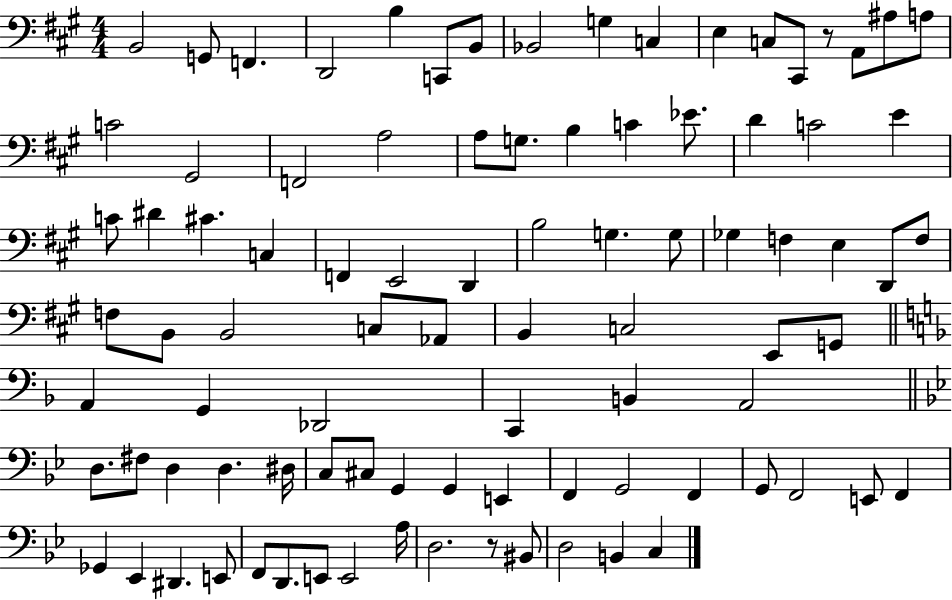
B2/h G2/e F2/q. D2/h B3/q C2/e B2/e Bb2/h G3/q C3/q E3/q C3/e C#2/e R/e A2/e A#3/e A3/e C4/h G#2/h F2/h A3/h A3/e G3/e. B3/q C4/q Eb4/e. D4/q C4/h E4/q C4/e D#4/q C#4/q. C3/q F2/q E2/h D2/q B3/h G3/q. G3/e Gb3/q F3/q E3/q D2/e F3/e F3/e B2/e B2/h C3/e Ab2/e B2/q C3/h E2/e G2/e A2/q G2/q Db2/h C2/q B2/q A2/h D3/e. F#3/e D3/q D3/q. D#3/s C3/e C#3/e G2/q G2/q E2/q F2/q G2/h F2/q G2/e F2/h E2/e F2/q Gb2/q Eb2/q D#2/q. E2/e F2/e D2/e. E2/e E2/h A3/s D3/h. R/e B#2/e D3/h B2/q C3/q